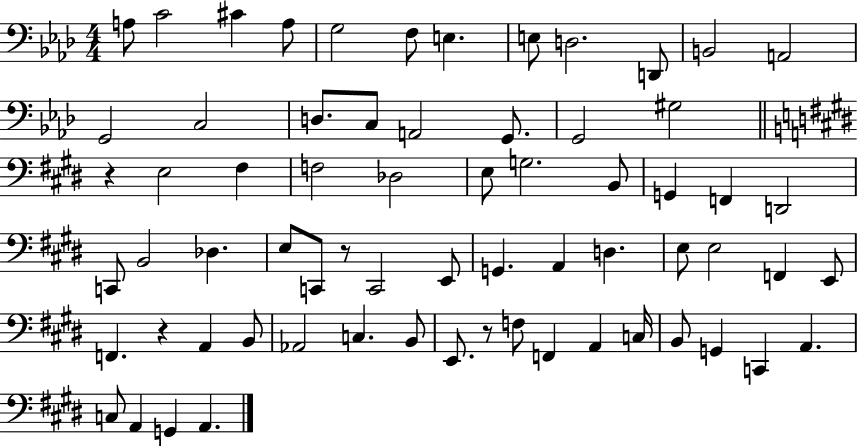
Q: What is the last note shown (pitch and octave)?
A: A2